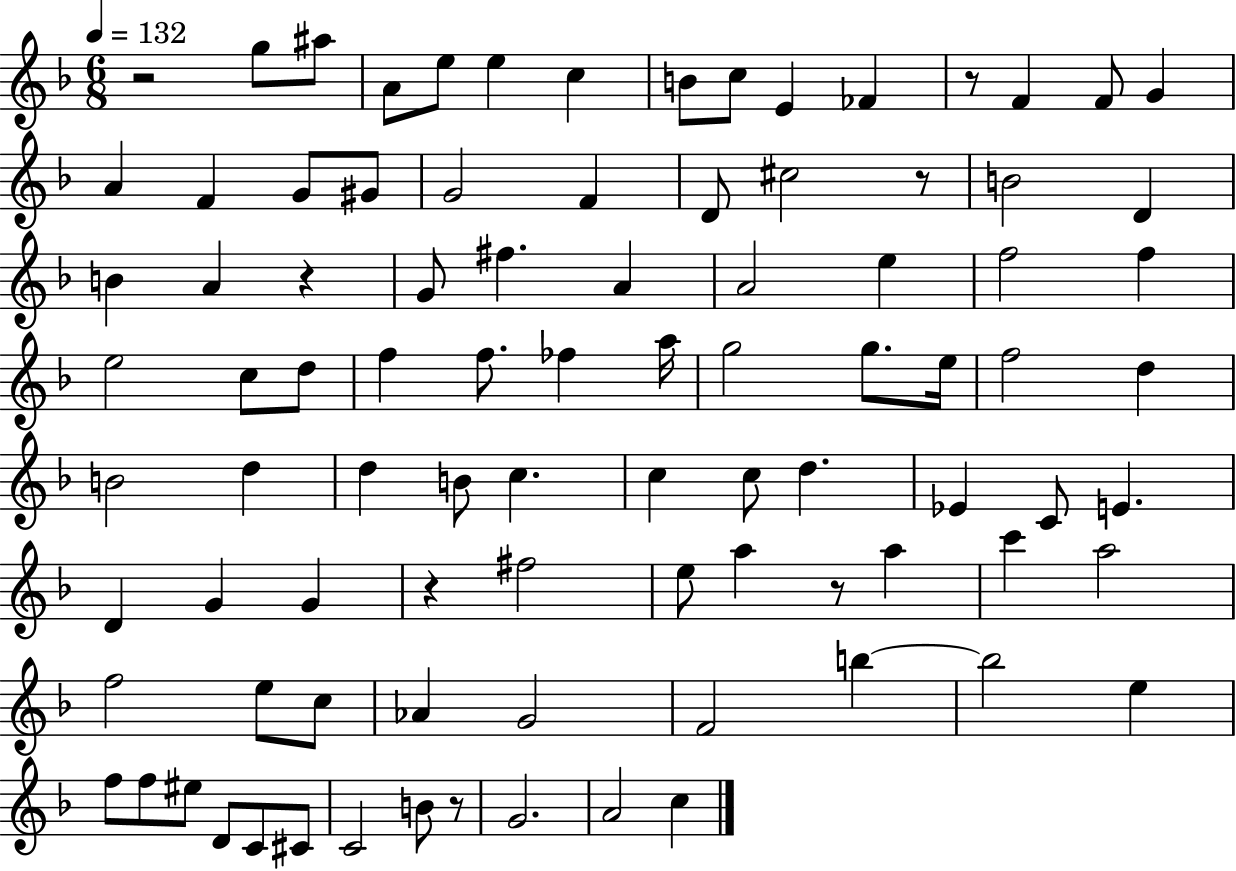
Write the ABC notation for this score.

X:1
T:
M:6/8
L:1/8
Q:1/4=132
K:F
z4 g ^a | A e e2 c2 | =B c E2 _F2 | z F2 F G2 |
A2 F2 G ^G | G4 F2 | D ^c4 z | =B4 D2 |
=B2 A2 z2 | G ^f3 A2 | A4 e2 | f4 f2 |
e4 c d | f2 f3/2 _f2 a/2 | g4 g3/2 e/2 | f4 d2 |
=B4 d2 | d2 =B c3 | c2 c d3 | _E2 C =E3 |
D2 G2 G2 | z2 ^f4 | e a2 z a2 | c'2 a4 |
f4 e c | _A2 G4 | F4 =b2- | =b4 e2 |
f f ^e D C ^C | C4 =B z | G6 | A4 c2 |]